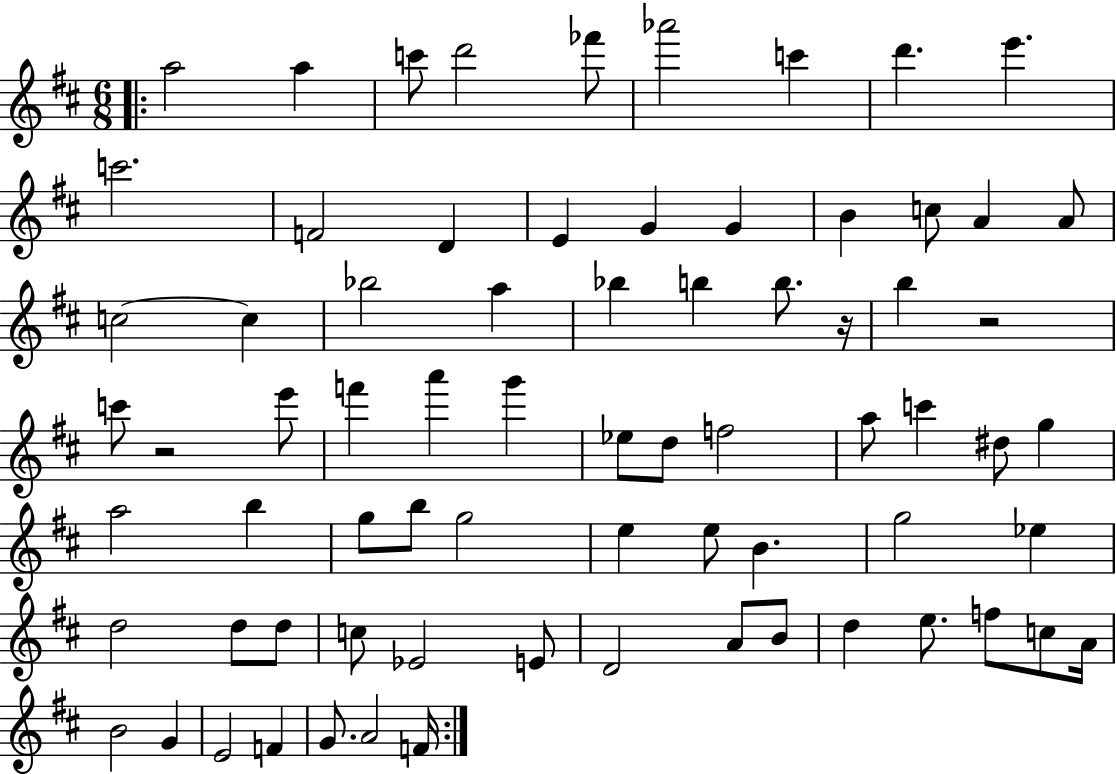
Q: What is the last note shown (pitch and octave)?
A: F4